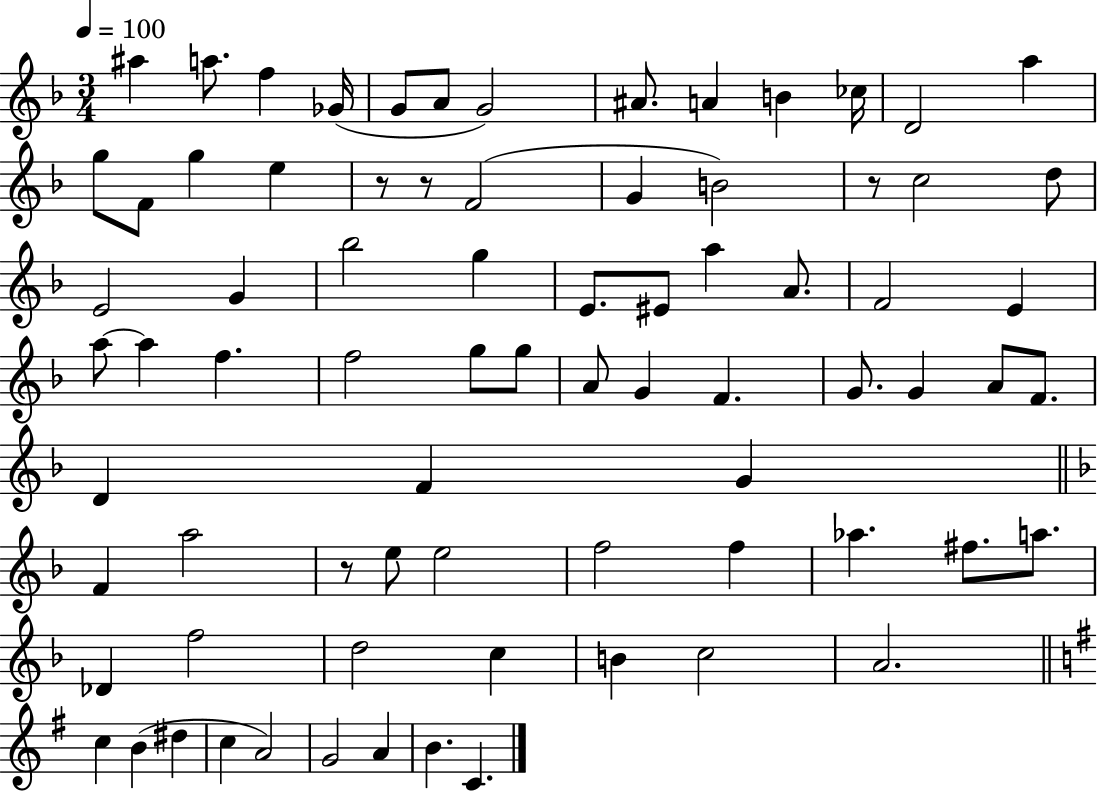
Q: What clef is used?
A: treble